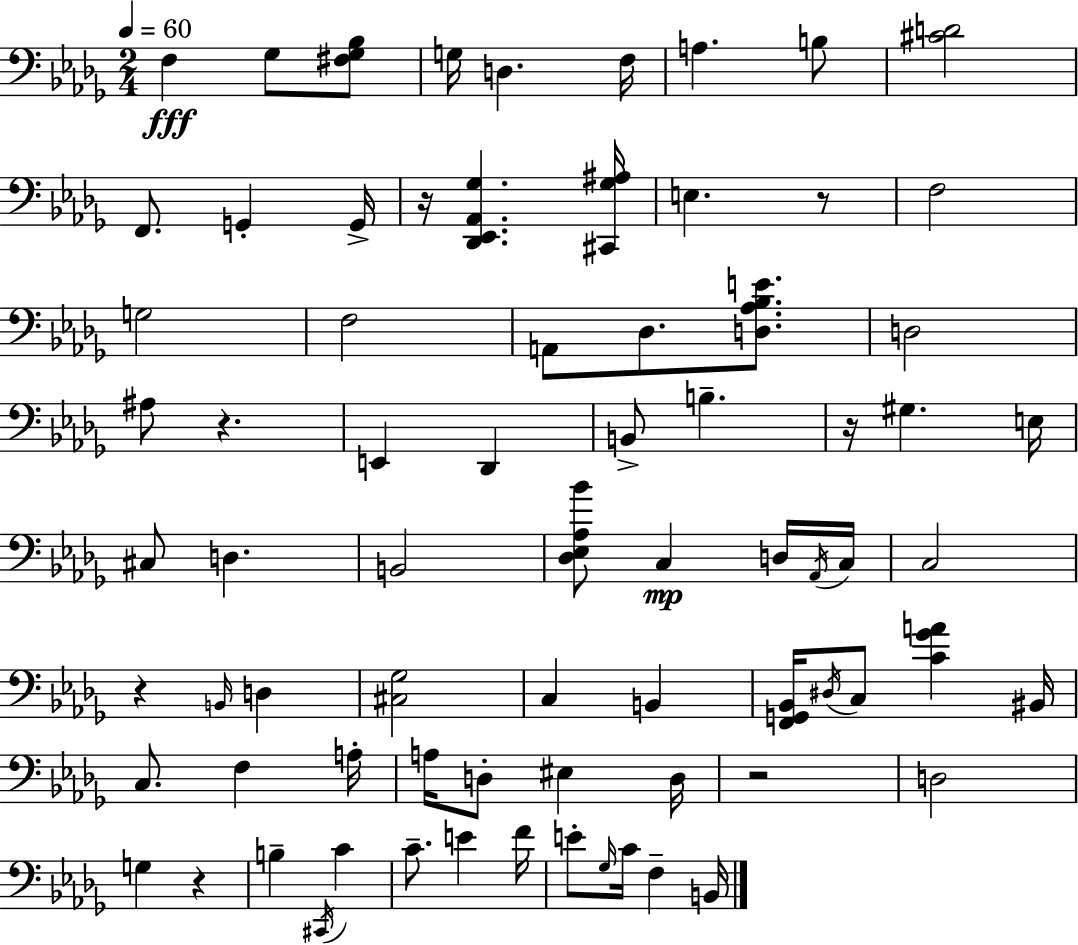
F3/q Gb3/e [F#3,Gb3,Bb3]/e G3/s D3/q. F3/s A3/q. B3/e [C#4,D4]/h F2/e. G2/q G2/s R/s [Db2,Eb2,Ab2,Gb3]/q. [C#2,Gb3,A#3]/s E3/q. R/e F3/h G3/h F3/h A2/e Db3/e. [D3,Ab3,Bb3,E4]/e. D3/h A#3/e R/q. E2/q Db2/q B2/e B3/q. R/s G#3/q. E3/s C#3/e D3/q. B2/h [Db3,Eb3,Ab3,Bb4]/e C3/q D3/s {Ab2/s} C3/s C3/h R/q {B2/s} D3/q [C#3,Gb3]/h C3/q B2/q [F2,G2,Bb2]/s {D#3/s} C3/e [C4,Gb4,A4]/q B#2/s C3/e. F3/q A3/s A3/s D3/e E#3/q D3/s R/h D3/h G3/q R/q B3/q {C#2/s} C4/q C4/e. E4/q F4/s E4/e {Gb3/s} C4/s F3/q B2/s